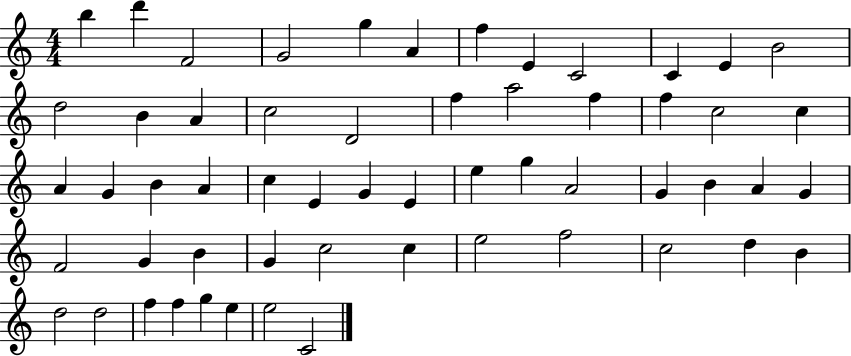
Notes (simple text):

B5/q D6/q F4/h G4/h G5/q A4/q F5/q E4/q C4/h C4/q E4/q B4/h D5/h B4/q A4/q C5/h D4/h F5/q A5/h F5/q F5/q C5/h C5/q A4/q G4/q B4/q A4/q C5/q E4/q G4/q E4/q E5/q G5/q A4/h G4/q B4/q A4/q G4/q F4/h G4/q B4/q G4/q C5/h C5/q E5/h F5/h C5/h D5/q B4/q D5/h D5/h F5/q F5/q G5/q E5/q E5/h C4/h